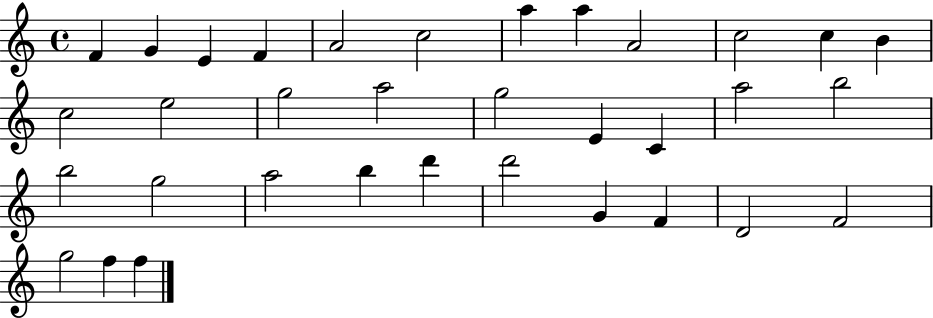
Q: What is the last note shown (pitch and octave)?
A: F5